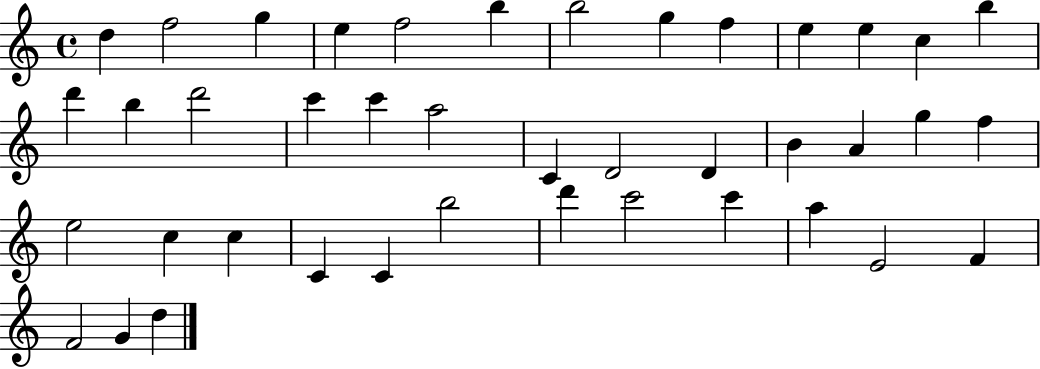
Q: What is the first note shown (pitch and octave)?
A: D5